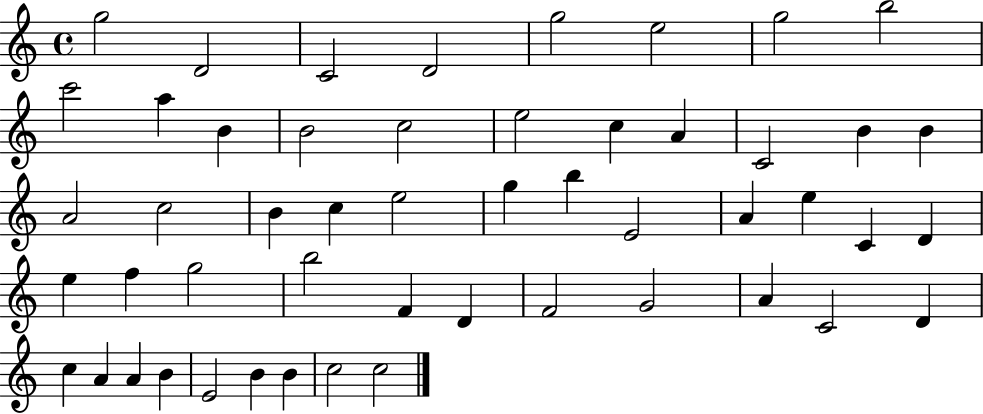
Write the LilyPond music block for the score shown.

{
  \clef treble
  \time 4/4
  \defaultTimeSignature
  \key c \major
  g''2 d'2 | c'2 d'2 | g''2 e''2 | g''2 b''2 | \break c'''2 a''4 b'4 | b'2 c''2 | e''2 c''4 a'4 | c'2 b'4 b'4 | \break a'2 c''2 | b'4 c''4 e''2 | g''4 b''4 e'2 | a'4 e''4 c'4 d'4 | \break e''4 f''4 g''2 | b''2 f'4 d'4 | f'2 g'2 | a'4 c'2 d'4 | \break c''4 a'4 a'4 b'4 | e'2 b'4 b'4 | c''2 c''2 | \bar "|."
}